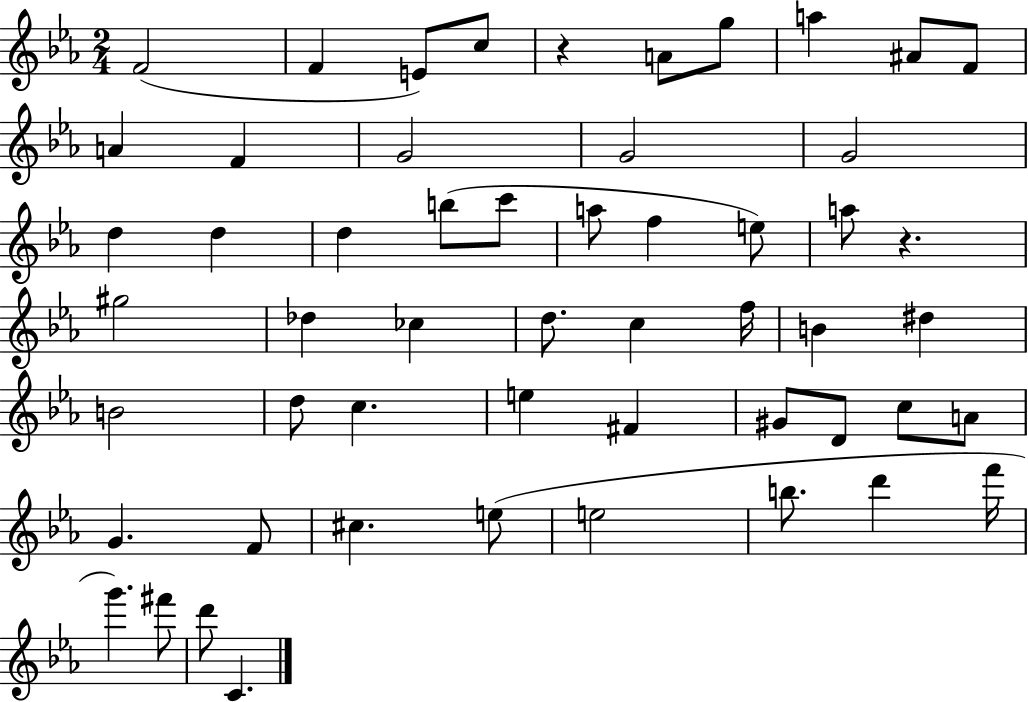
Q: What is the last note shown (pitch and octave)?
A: C4